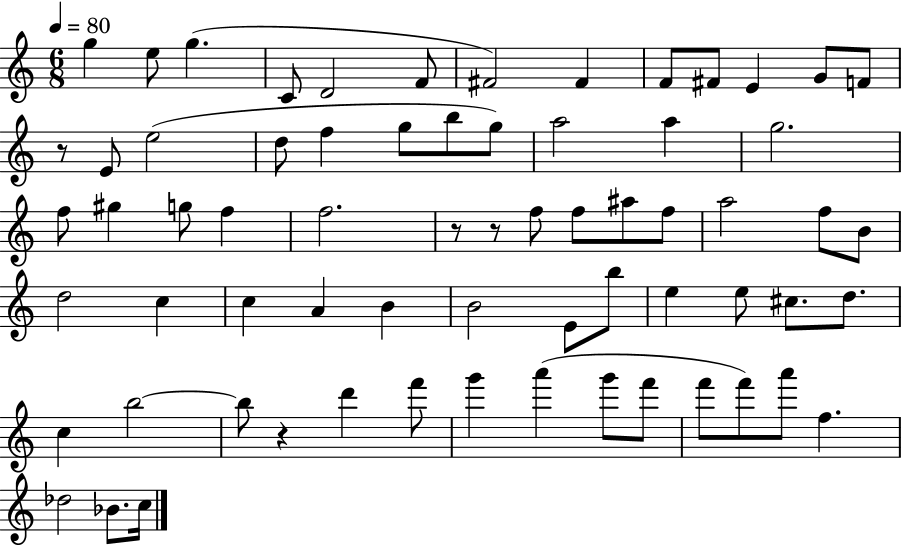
{
  \clef treble
  \numericTimeSignature
  \time 6/8
  \key c \major
  \tempo 4 = 80
  g''4 e''8 g''4.( | c'8 d'2 f'8 | fis'2) fis'4 | f'8 fis'8 e'4 g'8 f'8 | \break r8 e'8 e''2( | d''8 f''4 g''8 b''8 g''8) | a''2 a''4 | g''2. | \break f''8 gis''4 g''8 f''4 | f''2. | r8 r8 f''8 f''8 ais''8 f''8 | a''2 f''8 b'8 | \break d''2 c''4 | c''4 a'4 b'4 | b'2 e'8 b''8 | e''4 e''8 cis''8. d''8. | \break c''4 b''2~ | b''8 r4 d'''4 f'''8 | g'''4 a'''4( g'''8 f'''8 | f'''8 f'''8) a'''8 f''4. | \break des''2 bes'8. c''16 | \bar "|."
}